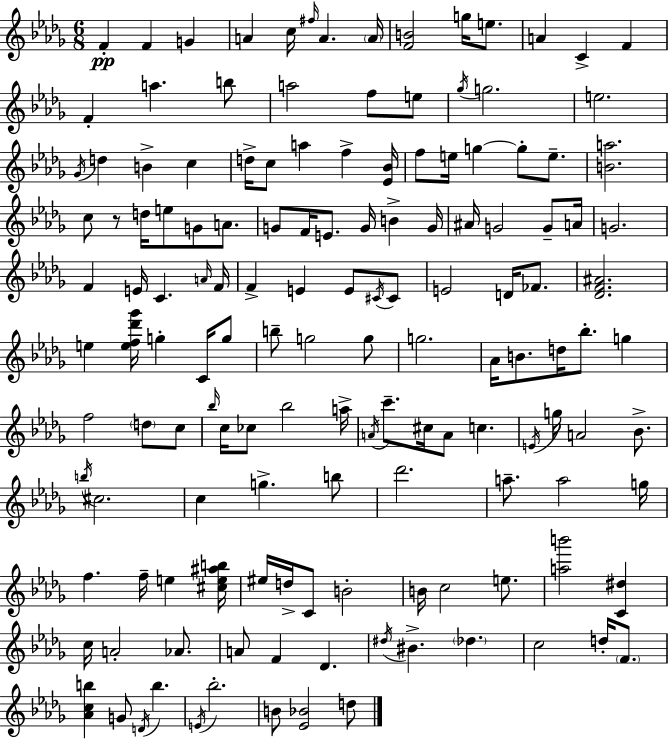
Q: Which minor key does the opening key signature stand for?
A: Bb minor